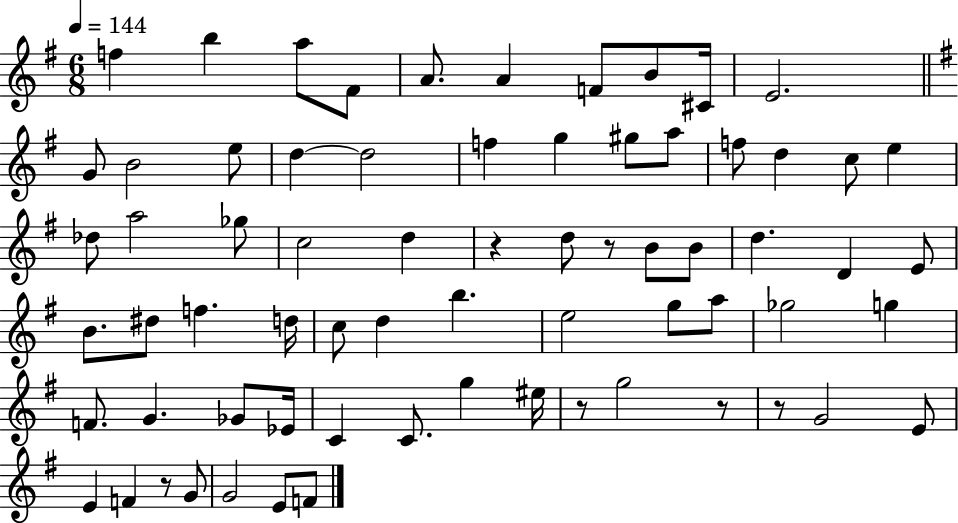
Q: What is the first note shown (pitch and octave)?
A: F5